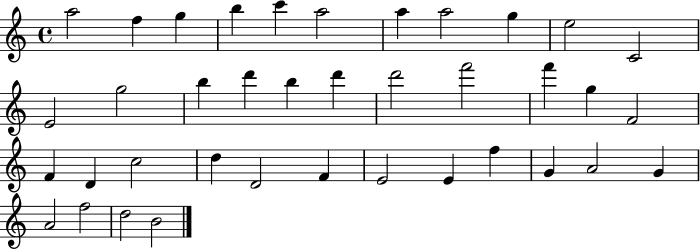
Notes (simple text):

A5/h F5/q G5/q B5/q C6/q A5/h A5/q A5/h G5/q E5/h C4/h E4/h G5/h B5/q D6/q B5/q D6/q D6/h F6/h F6/q G5/q F4/h F4/q D4/q C5/h D5/q D4/h F4/q E4/h E4/q F5/q G4/q A4/h G4/q A4/h F5/h D5/h B4/h